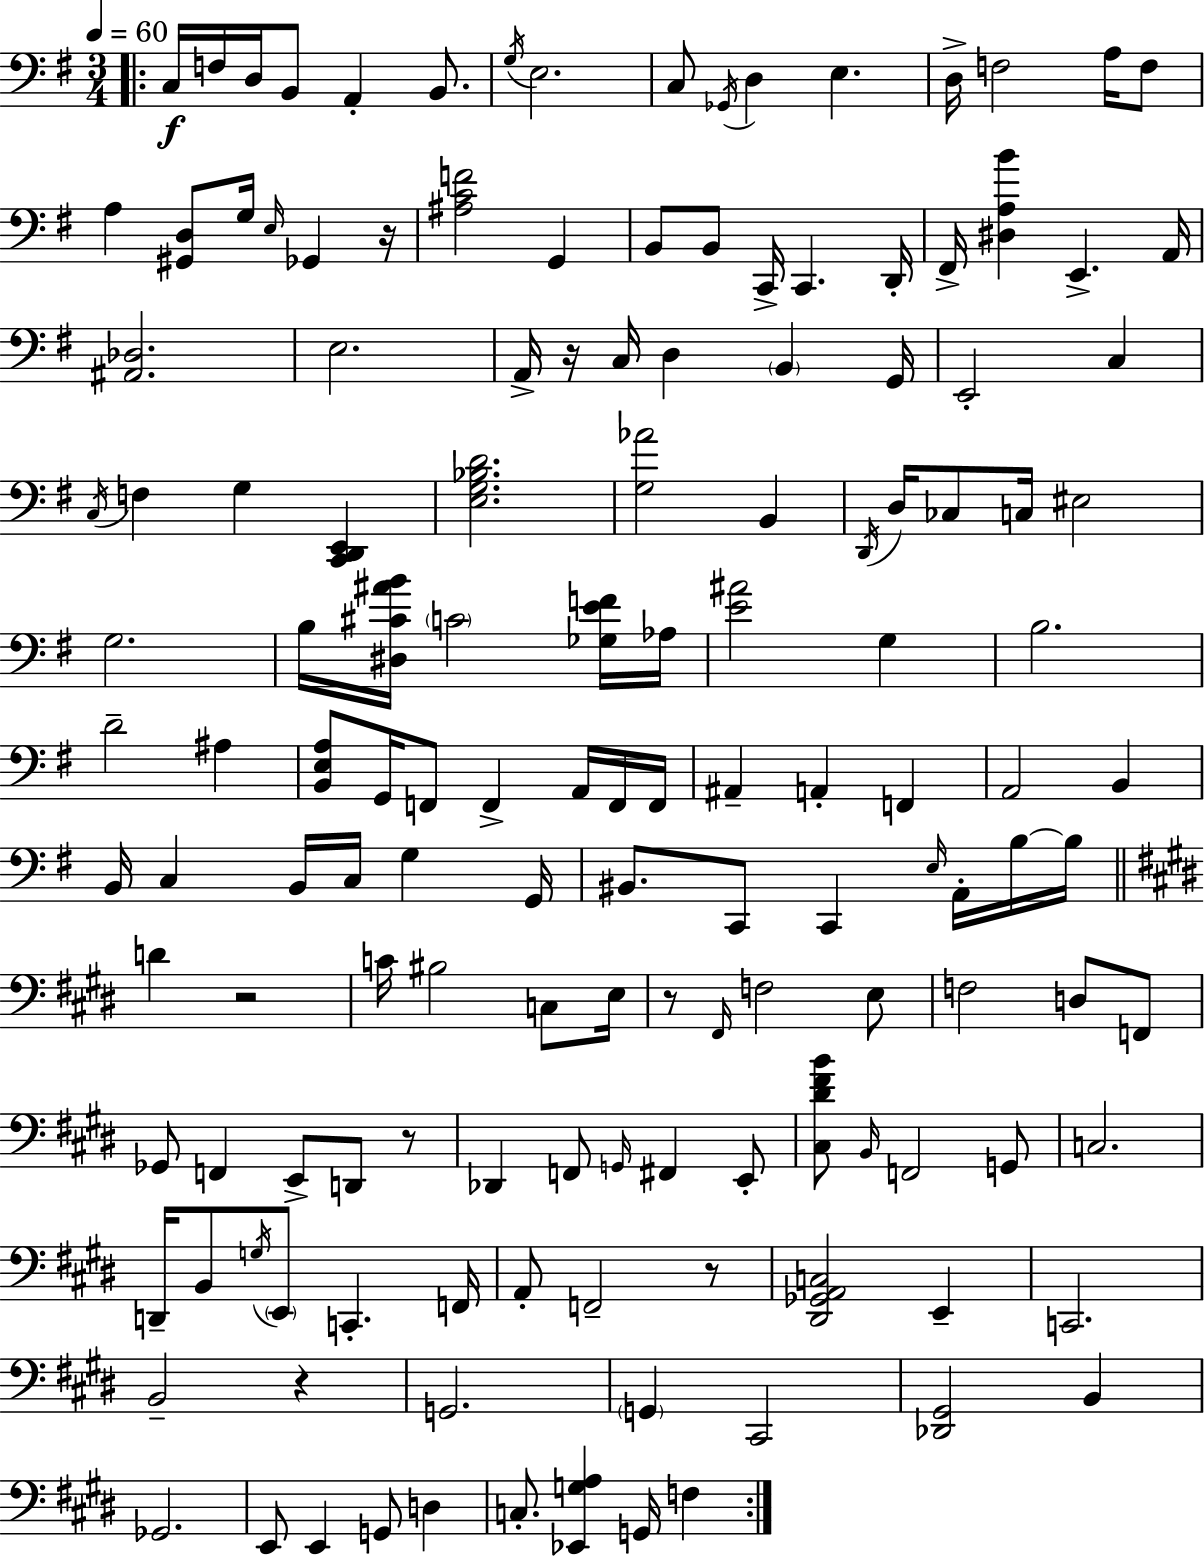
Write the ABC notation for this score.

X:1
T:
M:3/4
L:1/8
Q:1/4=60
K:Em clef=bass
|: !f!C,/2 =F,/2 D,/2 B,, .A,,2 B,,3/2 | {/G,/2} E,6 | C, {/_G,,/2} D,2 E,3 | !accent!D,/2 =F,4 A,/2 =F, |
A,2 [^G,,D,] =G,/2 {E,/2} _G,,2 z/2 | [^A,C=F]4 G,,2 | B,, B,, !accent!C,,/2 C,,3 .D,,/2 | !accent!F,,/2 [^D,A,B]2 !accent!E,,3 A,,/2 |
[^A,,_D,]6 | E,6 | !accent!A,,/2 z/2 C,/2 D,2 B,,2 G,,/2 | .E,,4 C,2 |
{/C,/2} =F,2 G,2 [C,,D,,E,,]2 | [E,G,_B,D]6 | [G,_A]4 B,,2 | {/D,,/2} D,/2 _C, =C,/2 ^E,4 |
G,6 | B,/2 [^D,^C^AB]/2 =C4 [_G,E=F]/2 _A,/2 | [E^A]4 G,2 | B,6 |
!tenuto!D4 ^A,2 | [B,,E,A,] G,,/2 =F,, !accent!=F,,2 A,,/2 =F,,/2 =F,,/2 | !tenuto!^A,,2 .=A,,2 =F,,2 | A,,4 B,,2 |
B,,/2 C,2 B,,/2 C,/2 G,2 G,,/2 | ^B,,3/2 C,, C,,2 {E,/2} .A,,/2 =B,/2- =B,/2 ||
K:E clef=bass
=D2 z4 | =C/2 ^B,4 =C, E,/2 | z {F,,/2} =F,4 E, | =F,4 =D, =F,, |
_G,, =F,,2 !accent!E,, =D,, z | _D,,2 =F,, {=G,,/2} ^F,,2 .E,, | [C,DFB] {B,,/2} =F,,4 =G,, | =C,6 |
!tenuto!=D,,/2 B,, {/=G,/2} E,, .=C,,3 =F,,/2 | .A,, !tenuto!=F,,4 z | [D,,_G,,A,,=C,]4 !tenuto!E,,2 | =C,,6 |
!tenuto!B,,4 z2 | =G,,6 | =G,,2 C,,4 | [_D,,G,,]4 B,,2 |
_G,,6 | E,, E,,2 =G,, =D,2 | .=C,3/2 [_E,,=G,A,]2 =G,,/2 =F,2 :|